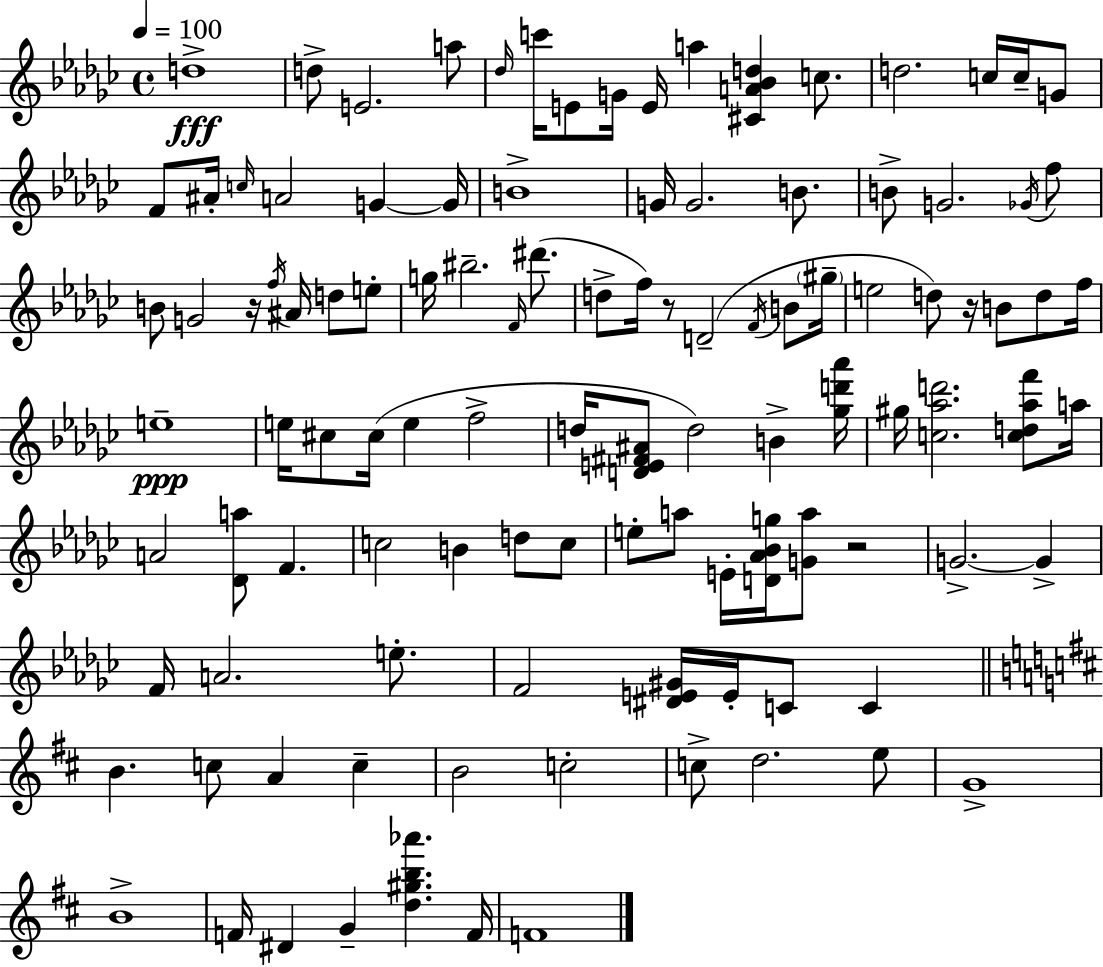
X:1
T:
M:C
L:1/8
Q:1/4=100
K:Ebm
!fff!!accent!=d8 | !accent!=d =E6 =a | {d/2} =c'/2 =E =G/2 =E/2 =a2 [^C=AB=d]2 =c3/2 | =d6 =c/2 !tenuto!=c/2 =G |
F .^A/2 {=c/2} =A4 =G2- =G/2 | !accent!=B8 | =G/2 =G6 =B3/2 | !accent!=B =G6 {/_G/2} f |
=B =G4 z/2 {/f/2} ^A/2 =d .=e | =g/2 !tenuto!^b6 {F/2} (^d'3/2 | !accent!=d f/2) z (!tenuto!=D4 {/F/2} =B !tenuto!^g/2 | =e4 =d) z/2 =B =d f/2 |
!ppp!!tenuto!=e8 | =e/2 ^c (^c/2 =e2 !accent!f4 | =d/2 [=D=E^F^A] =d4) !accent!=B2 [g=d'_a']/2 | ^g/2 [=ca=d']6 [=c=daf'] =a/2 |
=A4 [D=a] F3 | =c4 =B2 =d =c | .=e =a .=E/2 [=D_AB=g]/2 [=G=a] z4 | !accent!=G6- !accent!=G2 |
F/2 =A6 .=e3/2 | F4 [^D=E^G]/2 .=E/2 =C =C2 ||
K:D
B3 =c A2 !tenuto!=c2 | B4 .=c4 | !accent!=c d6 e | !accent!G8 |
!accent!B8 | =F/2 ^D2 !tenuto!G2 [=d^gb_a']3 =F/2 | =F8 |]